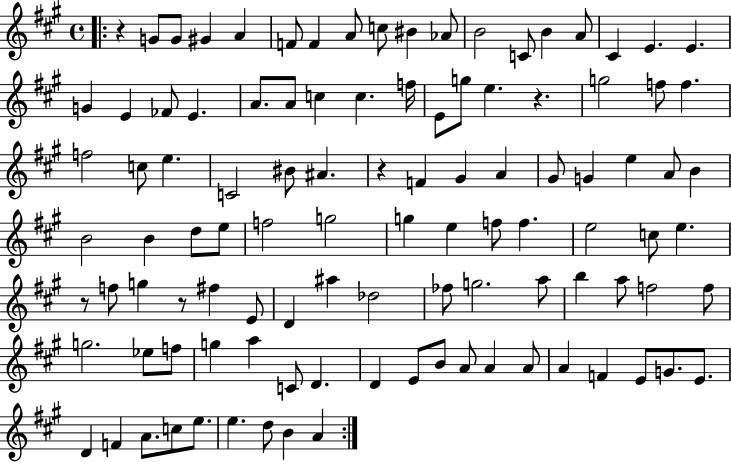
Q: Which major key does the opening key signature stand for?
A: A major